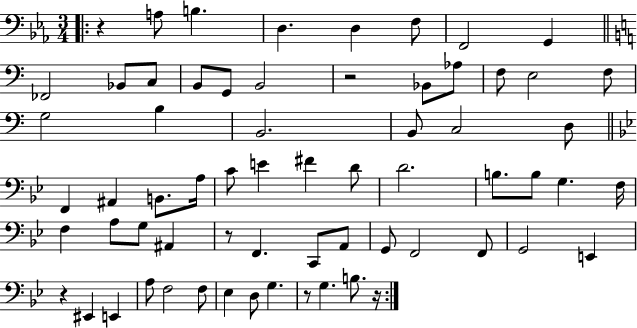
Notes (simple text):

R/q A3/e B3/q. D3/q. D3/q F3/e F2/h G2/q Fb2/h Bb2/e C3/e B2/e G2/e B2/h R/h Bb2/e Ab3/e F3/e E3/h F3/e G3/h B3/q B2/h. B2/e C3/h D3/e F2/q A#2/q B2/e. A3/s C4/e E4/q F#4/q D4/e D4/h. B3/e. B3/e G3/q. F3/s F3/q A3/e G3/e A#2/q R/e F2/q. C2/e A2/e G2/e F2/h F2/e G2/h E2/q R/q E#2/q E2/q A3/e F3/h F3/e Eb3/q D3/e G3/q. R/e G3/q. B3/e. R/s